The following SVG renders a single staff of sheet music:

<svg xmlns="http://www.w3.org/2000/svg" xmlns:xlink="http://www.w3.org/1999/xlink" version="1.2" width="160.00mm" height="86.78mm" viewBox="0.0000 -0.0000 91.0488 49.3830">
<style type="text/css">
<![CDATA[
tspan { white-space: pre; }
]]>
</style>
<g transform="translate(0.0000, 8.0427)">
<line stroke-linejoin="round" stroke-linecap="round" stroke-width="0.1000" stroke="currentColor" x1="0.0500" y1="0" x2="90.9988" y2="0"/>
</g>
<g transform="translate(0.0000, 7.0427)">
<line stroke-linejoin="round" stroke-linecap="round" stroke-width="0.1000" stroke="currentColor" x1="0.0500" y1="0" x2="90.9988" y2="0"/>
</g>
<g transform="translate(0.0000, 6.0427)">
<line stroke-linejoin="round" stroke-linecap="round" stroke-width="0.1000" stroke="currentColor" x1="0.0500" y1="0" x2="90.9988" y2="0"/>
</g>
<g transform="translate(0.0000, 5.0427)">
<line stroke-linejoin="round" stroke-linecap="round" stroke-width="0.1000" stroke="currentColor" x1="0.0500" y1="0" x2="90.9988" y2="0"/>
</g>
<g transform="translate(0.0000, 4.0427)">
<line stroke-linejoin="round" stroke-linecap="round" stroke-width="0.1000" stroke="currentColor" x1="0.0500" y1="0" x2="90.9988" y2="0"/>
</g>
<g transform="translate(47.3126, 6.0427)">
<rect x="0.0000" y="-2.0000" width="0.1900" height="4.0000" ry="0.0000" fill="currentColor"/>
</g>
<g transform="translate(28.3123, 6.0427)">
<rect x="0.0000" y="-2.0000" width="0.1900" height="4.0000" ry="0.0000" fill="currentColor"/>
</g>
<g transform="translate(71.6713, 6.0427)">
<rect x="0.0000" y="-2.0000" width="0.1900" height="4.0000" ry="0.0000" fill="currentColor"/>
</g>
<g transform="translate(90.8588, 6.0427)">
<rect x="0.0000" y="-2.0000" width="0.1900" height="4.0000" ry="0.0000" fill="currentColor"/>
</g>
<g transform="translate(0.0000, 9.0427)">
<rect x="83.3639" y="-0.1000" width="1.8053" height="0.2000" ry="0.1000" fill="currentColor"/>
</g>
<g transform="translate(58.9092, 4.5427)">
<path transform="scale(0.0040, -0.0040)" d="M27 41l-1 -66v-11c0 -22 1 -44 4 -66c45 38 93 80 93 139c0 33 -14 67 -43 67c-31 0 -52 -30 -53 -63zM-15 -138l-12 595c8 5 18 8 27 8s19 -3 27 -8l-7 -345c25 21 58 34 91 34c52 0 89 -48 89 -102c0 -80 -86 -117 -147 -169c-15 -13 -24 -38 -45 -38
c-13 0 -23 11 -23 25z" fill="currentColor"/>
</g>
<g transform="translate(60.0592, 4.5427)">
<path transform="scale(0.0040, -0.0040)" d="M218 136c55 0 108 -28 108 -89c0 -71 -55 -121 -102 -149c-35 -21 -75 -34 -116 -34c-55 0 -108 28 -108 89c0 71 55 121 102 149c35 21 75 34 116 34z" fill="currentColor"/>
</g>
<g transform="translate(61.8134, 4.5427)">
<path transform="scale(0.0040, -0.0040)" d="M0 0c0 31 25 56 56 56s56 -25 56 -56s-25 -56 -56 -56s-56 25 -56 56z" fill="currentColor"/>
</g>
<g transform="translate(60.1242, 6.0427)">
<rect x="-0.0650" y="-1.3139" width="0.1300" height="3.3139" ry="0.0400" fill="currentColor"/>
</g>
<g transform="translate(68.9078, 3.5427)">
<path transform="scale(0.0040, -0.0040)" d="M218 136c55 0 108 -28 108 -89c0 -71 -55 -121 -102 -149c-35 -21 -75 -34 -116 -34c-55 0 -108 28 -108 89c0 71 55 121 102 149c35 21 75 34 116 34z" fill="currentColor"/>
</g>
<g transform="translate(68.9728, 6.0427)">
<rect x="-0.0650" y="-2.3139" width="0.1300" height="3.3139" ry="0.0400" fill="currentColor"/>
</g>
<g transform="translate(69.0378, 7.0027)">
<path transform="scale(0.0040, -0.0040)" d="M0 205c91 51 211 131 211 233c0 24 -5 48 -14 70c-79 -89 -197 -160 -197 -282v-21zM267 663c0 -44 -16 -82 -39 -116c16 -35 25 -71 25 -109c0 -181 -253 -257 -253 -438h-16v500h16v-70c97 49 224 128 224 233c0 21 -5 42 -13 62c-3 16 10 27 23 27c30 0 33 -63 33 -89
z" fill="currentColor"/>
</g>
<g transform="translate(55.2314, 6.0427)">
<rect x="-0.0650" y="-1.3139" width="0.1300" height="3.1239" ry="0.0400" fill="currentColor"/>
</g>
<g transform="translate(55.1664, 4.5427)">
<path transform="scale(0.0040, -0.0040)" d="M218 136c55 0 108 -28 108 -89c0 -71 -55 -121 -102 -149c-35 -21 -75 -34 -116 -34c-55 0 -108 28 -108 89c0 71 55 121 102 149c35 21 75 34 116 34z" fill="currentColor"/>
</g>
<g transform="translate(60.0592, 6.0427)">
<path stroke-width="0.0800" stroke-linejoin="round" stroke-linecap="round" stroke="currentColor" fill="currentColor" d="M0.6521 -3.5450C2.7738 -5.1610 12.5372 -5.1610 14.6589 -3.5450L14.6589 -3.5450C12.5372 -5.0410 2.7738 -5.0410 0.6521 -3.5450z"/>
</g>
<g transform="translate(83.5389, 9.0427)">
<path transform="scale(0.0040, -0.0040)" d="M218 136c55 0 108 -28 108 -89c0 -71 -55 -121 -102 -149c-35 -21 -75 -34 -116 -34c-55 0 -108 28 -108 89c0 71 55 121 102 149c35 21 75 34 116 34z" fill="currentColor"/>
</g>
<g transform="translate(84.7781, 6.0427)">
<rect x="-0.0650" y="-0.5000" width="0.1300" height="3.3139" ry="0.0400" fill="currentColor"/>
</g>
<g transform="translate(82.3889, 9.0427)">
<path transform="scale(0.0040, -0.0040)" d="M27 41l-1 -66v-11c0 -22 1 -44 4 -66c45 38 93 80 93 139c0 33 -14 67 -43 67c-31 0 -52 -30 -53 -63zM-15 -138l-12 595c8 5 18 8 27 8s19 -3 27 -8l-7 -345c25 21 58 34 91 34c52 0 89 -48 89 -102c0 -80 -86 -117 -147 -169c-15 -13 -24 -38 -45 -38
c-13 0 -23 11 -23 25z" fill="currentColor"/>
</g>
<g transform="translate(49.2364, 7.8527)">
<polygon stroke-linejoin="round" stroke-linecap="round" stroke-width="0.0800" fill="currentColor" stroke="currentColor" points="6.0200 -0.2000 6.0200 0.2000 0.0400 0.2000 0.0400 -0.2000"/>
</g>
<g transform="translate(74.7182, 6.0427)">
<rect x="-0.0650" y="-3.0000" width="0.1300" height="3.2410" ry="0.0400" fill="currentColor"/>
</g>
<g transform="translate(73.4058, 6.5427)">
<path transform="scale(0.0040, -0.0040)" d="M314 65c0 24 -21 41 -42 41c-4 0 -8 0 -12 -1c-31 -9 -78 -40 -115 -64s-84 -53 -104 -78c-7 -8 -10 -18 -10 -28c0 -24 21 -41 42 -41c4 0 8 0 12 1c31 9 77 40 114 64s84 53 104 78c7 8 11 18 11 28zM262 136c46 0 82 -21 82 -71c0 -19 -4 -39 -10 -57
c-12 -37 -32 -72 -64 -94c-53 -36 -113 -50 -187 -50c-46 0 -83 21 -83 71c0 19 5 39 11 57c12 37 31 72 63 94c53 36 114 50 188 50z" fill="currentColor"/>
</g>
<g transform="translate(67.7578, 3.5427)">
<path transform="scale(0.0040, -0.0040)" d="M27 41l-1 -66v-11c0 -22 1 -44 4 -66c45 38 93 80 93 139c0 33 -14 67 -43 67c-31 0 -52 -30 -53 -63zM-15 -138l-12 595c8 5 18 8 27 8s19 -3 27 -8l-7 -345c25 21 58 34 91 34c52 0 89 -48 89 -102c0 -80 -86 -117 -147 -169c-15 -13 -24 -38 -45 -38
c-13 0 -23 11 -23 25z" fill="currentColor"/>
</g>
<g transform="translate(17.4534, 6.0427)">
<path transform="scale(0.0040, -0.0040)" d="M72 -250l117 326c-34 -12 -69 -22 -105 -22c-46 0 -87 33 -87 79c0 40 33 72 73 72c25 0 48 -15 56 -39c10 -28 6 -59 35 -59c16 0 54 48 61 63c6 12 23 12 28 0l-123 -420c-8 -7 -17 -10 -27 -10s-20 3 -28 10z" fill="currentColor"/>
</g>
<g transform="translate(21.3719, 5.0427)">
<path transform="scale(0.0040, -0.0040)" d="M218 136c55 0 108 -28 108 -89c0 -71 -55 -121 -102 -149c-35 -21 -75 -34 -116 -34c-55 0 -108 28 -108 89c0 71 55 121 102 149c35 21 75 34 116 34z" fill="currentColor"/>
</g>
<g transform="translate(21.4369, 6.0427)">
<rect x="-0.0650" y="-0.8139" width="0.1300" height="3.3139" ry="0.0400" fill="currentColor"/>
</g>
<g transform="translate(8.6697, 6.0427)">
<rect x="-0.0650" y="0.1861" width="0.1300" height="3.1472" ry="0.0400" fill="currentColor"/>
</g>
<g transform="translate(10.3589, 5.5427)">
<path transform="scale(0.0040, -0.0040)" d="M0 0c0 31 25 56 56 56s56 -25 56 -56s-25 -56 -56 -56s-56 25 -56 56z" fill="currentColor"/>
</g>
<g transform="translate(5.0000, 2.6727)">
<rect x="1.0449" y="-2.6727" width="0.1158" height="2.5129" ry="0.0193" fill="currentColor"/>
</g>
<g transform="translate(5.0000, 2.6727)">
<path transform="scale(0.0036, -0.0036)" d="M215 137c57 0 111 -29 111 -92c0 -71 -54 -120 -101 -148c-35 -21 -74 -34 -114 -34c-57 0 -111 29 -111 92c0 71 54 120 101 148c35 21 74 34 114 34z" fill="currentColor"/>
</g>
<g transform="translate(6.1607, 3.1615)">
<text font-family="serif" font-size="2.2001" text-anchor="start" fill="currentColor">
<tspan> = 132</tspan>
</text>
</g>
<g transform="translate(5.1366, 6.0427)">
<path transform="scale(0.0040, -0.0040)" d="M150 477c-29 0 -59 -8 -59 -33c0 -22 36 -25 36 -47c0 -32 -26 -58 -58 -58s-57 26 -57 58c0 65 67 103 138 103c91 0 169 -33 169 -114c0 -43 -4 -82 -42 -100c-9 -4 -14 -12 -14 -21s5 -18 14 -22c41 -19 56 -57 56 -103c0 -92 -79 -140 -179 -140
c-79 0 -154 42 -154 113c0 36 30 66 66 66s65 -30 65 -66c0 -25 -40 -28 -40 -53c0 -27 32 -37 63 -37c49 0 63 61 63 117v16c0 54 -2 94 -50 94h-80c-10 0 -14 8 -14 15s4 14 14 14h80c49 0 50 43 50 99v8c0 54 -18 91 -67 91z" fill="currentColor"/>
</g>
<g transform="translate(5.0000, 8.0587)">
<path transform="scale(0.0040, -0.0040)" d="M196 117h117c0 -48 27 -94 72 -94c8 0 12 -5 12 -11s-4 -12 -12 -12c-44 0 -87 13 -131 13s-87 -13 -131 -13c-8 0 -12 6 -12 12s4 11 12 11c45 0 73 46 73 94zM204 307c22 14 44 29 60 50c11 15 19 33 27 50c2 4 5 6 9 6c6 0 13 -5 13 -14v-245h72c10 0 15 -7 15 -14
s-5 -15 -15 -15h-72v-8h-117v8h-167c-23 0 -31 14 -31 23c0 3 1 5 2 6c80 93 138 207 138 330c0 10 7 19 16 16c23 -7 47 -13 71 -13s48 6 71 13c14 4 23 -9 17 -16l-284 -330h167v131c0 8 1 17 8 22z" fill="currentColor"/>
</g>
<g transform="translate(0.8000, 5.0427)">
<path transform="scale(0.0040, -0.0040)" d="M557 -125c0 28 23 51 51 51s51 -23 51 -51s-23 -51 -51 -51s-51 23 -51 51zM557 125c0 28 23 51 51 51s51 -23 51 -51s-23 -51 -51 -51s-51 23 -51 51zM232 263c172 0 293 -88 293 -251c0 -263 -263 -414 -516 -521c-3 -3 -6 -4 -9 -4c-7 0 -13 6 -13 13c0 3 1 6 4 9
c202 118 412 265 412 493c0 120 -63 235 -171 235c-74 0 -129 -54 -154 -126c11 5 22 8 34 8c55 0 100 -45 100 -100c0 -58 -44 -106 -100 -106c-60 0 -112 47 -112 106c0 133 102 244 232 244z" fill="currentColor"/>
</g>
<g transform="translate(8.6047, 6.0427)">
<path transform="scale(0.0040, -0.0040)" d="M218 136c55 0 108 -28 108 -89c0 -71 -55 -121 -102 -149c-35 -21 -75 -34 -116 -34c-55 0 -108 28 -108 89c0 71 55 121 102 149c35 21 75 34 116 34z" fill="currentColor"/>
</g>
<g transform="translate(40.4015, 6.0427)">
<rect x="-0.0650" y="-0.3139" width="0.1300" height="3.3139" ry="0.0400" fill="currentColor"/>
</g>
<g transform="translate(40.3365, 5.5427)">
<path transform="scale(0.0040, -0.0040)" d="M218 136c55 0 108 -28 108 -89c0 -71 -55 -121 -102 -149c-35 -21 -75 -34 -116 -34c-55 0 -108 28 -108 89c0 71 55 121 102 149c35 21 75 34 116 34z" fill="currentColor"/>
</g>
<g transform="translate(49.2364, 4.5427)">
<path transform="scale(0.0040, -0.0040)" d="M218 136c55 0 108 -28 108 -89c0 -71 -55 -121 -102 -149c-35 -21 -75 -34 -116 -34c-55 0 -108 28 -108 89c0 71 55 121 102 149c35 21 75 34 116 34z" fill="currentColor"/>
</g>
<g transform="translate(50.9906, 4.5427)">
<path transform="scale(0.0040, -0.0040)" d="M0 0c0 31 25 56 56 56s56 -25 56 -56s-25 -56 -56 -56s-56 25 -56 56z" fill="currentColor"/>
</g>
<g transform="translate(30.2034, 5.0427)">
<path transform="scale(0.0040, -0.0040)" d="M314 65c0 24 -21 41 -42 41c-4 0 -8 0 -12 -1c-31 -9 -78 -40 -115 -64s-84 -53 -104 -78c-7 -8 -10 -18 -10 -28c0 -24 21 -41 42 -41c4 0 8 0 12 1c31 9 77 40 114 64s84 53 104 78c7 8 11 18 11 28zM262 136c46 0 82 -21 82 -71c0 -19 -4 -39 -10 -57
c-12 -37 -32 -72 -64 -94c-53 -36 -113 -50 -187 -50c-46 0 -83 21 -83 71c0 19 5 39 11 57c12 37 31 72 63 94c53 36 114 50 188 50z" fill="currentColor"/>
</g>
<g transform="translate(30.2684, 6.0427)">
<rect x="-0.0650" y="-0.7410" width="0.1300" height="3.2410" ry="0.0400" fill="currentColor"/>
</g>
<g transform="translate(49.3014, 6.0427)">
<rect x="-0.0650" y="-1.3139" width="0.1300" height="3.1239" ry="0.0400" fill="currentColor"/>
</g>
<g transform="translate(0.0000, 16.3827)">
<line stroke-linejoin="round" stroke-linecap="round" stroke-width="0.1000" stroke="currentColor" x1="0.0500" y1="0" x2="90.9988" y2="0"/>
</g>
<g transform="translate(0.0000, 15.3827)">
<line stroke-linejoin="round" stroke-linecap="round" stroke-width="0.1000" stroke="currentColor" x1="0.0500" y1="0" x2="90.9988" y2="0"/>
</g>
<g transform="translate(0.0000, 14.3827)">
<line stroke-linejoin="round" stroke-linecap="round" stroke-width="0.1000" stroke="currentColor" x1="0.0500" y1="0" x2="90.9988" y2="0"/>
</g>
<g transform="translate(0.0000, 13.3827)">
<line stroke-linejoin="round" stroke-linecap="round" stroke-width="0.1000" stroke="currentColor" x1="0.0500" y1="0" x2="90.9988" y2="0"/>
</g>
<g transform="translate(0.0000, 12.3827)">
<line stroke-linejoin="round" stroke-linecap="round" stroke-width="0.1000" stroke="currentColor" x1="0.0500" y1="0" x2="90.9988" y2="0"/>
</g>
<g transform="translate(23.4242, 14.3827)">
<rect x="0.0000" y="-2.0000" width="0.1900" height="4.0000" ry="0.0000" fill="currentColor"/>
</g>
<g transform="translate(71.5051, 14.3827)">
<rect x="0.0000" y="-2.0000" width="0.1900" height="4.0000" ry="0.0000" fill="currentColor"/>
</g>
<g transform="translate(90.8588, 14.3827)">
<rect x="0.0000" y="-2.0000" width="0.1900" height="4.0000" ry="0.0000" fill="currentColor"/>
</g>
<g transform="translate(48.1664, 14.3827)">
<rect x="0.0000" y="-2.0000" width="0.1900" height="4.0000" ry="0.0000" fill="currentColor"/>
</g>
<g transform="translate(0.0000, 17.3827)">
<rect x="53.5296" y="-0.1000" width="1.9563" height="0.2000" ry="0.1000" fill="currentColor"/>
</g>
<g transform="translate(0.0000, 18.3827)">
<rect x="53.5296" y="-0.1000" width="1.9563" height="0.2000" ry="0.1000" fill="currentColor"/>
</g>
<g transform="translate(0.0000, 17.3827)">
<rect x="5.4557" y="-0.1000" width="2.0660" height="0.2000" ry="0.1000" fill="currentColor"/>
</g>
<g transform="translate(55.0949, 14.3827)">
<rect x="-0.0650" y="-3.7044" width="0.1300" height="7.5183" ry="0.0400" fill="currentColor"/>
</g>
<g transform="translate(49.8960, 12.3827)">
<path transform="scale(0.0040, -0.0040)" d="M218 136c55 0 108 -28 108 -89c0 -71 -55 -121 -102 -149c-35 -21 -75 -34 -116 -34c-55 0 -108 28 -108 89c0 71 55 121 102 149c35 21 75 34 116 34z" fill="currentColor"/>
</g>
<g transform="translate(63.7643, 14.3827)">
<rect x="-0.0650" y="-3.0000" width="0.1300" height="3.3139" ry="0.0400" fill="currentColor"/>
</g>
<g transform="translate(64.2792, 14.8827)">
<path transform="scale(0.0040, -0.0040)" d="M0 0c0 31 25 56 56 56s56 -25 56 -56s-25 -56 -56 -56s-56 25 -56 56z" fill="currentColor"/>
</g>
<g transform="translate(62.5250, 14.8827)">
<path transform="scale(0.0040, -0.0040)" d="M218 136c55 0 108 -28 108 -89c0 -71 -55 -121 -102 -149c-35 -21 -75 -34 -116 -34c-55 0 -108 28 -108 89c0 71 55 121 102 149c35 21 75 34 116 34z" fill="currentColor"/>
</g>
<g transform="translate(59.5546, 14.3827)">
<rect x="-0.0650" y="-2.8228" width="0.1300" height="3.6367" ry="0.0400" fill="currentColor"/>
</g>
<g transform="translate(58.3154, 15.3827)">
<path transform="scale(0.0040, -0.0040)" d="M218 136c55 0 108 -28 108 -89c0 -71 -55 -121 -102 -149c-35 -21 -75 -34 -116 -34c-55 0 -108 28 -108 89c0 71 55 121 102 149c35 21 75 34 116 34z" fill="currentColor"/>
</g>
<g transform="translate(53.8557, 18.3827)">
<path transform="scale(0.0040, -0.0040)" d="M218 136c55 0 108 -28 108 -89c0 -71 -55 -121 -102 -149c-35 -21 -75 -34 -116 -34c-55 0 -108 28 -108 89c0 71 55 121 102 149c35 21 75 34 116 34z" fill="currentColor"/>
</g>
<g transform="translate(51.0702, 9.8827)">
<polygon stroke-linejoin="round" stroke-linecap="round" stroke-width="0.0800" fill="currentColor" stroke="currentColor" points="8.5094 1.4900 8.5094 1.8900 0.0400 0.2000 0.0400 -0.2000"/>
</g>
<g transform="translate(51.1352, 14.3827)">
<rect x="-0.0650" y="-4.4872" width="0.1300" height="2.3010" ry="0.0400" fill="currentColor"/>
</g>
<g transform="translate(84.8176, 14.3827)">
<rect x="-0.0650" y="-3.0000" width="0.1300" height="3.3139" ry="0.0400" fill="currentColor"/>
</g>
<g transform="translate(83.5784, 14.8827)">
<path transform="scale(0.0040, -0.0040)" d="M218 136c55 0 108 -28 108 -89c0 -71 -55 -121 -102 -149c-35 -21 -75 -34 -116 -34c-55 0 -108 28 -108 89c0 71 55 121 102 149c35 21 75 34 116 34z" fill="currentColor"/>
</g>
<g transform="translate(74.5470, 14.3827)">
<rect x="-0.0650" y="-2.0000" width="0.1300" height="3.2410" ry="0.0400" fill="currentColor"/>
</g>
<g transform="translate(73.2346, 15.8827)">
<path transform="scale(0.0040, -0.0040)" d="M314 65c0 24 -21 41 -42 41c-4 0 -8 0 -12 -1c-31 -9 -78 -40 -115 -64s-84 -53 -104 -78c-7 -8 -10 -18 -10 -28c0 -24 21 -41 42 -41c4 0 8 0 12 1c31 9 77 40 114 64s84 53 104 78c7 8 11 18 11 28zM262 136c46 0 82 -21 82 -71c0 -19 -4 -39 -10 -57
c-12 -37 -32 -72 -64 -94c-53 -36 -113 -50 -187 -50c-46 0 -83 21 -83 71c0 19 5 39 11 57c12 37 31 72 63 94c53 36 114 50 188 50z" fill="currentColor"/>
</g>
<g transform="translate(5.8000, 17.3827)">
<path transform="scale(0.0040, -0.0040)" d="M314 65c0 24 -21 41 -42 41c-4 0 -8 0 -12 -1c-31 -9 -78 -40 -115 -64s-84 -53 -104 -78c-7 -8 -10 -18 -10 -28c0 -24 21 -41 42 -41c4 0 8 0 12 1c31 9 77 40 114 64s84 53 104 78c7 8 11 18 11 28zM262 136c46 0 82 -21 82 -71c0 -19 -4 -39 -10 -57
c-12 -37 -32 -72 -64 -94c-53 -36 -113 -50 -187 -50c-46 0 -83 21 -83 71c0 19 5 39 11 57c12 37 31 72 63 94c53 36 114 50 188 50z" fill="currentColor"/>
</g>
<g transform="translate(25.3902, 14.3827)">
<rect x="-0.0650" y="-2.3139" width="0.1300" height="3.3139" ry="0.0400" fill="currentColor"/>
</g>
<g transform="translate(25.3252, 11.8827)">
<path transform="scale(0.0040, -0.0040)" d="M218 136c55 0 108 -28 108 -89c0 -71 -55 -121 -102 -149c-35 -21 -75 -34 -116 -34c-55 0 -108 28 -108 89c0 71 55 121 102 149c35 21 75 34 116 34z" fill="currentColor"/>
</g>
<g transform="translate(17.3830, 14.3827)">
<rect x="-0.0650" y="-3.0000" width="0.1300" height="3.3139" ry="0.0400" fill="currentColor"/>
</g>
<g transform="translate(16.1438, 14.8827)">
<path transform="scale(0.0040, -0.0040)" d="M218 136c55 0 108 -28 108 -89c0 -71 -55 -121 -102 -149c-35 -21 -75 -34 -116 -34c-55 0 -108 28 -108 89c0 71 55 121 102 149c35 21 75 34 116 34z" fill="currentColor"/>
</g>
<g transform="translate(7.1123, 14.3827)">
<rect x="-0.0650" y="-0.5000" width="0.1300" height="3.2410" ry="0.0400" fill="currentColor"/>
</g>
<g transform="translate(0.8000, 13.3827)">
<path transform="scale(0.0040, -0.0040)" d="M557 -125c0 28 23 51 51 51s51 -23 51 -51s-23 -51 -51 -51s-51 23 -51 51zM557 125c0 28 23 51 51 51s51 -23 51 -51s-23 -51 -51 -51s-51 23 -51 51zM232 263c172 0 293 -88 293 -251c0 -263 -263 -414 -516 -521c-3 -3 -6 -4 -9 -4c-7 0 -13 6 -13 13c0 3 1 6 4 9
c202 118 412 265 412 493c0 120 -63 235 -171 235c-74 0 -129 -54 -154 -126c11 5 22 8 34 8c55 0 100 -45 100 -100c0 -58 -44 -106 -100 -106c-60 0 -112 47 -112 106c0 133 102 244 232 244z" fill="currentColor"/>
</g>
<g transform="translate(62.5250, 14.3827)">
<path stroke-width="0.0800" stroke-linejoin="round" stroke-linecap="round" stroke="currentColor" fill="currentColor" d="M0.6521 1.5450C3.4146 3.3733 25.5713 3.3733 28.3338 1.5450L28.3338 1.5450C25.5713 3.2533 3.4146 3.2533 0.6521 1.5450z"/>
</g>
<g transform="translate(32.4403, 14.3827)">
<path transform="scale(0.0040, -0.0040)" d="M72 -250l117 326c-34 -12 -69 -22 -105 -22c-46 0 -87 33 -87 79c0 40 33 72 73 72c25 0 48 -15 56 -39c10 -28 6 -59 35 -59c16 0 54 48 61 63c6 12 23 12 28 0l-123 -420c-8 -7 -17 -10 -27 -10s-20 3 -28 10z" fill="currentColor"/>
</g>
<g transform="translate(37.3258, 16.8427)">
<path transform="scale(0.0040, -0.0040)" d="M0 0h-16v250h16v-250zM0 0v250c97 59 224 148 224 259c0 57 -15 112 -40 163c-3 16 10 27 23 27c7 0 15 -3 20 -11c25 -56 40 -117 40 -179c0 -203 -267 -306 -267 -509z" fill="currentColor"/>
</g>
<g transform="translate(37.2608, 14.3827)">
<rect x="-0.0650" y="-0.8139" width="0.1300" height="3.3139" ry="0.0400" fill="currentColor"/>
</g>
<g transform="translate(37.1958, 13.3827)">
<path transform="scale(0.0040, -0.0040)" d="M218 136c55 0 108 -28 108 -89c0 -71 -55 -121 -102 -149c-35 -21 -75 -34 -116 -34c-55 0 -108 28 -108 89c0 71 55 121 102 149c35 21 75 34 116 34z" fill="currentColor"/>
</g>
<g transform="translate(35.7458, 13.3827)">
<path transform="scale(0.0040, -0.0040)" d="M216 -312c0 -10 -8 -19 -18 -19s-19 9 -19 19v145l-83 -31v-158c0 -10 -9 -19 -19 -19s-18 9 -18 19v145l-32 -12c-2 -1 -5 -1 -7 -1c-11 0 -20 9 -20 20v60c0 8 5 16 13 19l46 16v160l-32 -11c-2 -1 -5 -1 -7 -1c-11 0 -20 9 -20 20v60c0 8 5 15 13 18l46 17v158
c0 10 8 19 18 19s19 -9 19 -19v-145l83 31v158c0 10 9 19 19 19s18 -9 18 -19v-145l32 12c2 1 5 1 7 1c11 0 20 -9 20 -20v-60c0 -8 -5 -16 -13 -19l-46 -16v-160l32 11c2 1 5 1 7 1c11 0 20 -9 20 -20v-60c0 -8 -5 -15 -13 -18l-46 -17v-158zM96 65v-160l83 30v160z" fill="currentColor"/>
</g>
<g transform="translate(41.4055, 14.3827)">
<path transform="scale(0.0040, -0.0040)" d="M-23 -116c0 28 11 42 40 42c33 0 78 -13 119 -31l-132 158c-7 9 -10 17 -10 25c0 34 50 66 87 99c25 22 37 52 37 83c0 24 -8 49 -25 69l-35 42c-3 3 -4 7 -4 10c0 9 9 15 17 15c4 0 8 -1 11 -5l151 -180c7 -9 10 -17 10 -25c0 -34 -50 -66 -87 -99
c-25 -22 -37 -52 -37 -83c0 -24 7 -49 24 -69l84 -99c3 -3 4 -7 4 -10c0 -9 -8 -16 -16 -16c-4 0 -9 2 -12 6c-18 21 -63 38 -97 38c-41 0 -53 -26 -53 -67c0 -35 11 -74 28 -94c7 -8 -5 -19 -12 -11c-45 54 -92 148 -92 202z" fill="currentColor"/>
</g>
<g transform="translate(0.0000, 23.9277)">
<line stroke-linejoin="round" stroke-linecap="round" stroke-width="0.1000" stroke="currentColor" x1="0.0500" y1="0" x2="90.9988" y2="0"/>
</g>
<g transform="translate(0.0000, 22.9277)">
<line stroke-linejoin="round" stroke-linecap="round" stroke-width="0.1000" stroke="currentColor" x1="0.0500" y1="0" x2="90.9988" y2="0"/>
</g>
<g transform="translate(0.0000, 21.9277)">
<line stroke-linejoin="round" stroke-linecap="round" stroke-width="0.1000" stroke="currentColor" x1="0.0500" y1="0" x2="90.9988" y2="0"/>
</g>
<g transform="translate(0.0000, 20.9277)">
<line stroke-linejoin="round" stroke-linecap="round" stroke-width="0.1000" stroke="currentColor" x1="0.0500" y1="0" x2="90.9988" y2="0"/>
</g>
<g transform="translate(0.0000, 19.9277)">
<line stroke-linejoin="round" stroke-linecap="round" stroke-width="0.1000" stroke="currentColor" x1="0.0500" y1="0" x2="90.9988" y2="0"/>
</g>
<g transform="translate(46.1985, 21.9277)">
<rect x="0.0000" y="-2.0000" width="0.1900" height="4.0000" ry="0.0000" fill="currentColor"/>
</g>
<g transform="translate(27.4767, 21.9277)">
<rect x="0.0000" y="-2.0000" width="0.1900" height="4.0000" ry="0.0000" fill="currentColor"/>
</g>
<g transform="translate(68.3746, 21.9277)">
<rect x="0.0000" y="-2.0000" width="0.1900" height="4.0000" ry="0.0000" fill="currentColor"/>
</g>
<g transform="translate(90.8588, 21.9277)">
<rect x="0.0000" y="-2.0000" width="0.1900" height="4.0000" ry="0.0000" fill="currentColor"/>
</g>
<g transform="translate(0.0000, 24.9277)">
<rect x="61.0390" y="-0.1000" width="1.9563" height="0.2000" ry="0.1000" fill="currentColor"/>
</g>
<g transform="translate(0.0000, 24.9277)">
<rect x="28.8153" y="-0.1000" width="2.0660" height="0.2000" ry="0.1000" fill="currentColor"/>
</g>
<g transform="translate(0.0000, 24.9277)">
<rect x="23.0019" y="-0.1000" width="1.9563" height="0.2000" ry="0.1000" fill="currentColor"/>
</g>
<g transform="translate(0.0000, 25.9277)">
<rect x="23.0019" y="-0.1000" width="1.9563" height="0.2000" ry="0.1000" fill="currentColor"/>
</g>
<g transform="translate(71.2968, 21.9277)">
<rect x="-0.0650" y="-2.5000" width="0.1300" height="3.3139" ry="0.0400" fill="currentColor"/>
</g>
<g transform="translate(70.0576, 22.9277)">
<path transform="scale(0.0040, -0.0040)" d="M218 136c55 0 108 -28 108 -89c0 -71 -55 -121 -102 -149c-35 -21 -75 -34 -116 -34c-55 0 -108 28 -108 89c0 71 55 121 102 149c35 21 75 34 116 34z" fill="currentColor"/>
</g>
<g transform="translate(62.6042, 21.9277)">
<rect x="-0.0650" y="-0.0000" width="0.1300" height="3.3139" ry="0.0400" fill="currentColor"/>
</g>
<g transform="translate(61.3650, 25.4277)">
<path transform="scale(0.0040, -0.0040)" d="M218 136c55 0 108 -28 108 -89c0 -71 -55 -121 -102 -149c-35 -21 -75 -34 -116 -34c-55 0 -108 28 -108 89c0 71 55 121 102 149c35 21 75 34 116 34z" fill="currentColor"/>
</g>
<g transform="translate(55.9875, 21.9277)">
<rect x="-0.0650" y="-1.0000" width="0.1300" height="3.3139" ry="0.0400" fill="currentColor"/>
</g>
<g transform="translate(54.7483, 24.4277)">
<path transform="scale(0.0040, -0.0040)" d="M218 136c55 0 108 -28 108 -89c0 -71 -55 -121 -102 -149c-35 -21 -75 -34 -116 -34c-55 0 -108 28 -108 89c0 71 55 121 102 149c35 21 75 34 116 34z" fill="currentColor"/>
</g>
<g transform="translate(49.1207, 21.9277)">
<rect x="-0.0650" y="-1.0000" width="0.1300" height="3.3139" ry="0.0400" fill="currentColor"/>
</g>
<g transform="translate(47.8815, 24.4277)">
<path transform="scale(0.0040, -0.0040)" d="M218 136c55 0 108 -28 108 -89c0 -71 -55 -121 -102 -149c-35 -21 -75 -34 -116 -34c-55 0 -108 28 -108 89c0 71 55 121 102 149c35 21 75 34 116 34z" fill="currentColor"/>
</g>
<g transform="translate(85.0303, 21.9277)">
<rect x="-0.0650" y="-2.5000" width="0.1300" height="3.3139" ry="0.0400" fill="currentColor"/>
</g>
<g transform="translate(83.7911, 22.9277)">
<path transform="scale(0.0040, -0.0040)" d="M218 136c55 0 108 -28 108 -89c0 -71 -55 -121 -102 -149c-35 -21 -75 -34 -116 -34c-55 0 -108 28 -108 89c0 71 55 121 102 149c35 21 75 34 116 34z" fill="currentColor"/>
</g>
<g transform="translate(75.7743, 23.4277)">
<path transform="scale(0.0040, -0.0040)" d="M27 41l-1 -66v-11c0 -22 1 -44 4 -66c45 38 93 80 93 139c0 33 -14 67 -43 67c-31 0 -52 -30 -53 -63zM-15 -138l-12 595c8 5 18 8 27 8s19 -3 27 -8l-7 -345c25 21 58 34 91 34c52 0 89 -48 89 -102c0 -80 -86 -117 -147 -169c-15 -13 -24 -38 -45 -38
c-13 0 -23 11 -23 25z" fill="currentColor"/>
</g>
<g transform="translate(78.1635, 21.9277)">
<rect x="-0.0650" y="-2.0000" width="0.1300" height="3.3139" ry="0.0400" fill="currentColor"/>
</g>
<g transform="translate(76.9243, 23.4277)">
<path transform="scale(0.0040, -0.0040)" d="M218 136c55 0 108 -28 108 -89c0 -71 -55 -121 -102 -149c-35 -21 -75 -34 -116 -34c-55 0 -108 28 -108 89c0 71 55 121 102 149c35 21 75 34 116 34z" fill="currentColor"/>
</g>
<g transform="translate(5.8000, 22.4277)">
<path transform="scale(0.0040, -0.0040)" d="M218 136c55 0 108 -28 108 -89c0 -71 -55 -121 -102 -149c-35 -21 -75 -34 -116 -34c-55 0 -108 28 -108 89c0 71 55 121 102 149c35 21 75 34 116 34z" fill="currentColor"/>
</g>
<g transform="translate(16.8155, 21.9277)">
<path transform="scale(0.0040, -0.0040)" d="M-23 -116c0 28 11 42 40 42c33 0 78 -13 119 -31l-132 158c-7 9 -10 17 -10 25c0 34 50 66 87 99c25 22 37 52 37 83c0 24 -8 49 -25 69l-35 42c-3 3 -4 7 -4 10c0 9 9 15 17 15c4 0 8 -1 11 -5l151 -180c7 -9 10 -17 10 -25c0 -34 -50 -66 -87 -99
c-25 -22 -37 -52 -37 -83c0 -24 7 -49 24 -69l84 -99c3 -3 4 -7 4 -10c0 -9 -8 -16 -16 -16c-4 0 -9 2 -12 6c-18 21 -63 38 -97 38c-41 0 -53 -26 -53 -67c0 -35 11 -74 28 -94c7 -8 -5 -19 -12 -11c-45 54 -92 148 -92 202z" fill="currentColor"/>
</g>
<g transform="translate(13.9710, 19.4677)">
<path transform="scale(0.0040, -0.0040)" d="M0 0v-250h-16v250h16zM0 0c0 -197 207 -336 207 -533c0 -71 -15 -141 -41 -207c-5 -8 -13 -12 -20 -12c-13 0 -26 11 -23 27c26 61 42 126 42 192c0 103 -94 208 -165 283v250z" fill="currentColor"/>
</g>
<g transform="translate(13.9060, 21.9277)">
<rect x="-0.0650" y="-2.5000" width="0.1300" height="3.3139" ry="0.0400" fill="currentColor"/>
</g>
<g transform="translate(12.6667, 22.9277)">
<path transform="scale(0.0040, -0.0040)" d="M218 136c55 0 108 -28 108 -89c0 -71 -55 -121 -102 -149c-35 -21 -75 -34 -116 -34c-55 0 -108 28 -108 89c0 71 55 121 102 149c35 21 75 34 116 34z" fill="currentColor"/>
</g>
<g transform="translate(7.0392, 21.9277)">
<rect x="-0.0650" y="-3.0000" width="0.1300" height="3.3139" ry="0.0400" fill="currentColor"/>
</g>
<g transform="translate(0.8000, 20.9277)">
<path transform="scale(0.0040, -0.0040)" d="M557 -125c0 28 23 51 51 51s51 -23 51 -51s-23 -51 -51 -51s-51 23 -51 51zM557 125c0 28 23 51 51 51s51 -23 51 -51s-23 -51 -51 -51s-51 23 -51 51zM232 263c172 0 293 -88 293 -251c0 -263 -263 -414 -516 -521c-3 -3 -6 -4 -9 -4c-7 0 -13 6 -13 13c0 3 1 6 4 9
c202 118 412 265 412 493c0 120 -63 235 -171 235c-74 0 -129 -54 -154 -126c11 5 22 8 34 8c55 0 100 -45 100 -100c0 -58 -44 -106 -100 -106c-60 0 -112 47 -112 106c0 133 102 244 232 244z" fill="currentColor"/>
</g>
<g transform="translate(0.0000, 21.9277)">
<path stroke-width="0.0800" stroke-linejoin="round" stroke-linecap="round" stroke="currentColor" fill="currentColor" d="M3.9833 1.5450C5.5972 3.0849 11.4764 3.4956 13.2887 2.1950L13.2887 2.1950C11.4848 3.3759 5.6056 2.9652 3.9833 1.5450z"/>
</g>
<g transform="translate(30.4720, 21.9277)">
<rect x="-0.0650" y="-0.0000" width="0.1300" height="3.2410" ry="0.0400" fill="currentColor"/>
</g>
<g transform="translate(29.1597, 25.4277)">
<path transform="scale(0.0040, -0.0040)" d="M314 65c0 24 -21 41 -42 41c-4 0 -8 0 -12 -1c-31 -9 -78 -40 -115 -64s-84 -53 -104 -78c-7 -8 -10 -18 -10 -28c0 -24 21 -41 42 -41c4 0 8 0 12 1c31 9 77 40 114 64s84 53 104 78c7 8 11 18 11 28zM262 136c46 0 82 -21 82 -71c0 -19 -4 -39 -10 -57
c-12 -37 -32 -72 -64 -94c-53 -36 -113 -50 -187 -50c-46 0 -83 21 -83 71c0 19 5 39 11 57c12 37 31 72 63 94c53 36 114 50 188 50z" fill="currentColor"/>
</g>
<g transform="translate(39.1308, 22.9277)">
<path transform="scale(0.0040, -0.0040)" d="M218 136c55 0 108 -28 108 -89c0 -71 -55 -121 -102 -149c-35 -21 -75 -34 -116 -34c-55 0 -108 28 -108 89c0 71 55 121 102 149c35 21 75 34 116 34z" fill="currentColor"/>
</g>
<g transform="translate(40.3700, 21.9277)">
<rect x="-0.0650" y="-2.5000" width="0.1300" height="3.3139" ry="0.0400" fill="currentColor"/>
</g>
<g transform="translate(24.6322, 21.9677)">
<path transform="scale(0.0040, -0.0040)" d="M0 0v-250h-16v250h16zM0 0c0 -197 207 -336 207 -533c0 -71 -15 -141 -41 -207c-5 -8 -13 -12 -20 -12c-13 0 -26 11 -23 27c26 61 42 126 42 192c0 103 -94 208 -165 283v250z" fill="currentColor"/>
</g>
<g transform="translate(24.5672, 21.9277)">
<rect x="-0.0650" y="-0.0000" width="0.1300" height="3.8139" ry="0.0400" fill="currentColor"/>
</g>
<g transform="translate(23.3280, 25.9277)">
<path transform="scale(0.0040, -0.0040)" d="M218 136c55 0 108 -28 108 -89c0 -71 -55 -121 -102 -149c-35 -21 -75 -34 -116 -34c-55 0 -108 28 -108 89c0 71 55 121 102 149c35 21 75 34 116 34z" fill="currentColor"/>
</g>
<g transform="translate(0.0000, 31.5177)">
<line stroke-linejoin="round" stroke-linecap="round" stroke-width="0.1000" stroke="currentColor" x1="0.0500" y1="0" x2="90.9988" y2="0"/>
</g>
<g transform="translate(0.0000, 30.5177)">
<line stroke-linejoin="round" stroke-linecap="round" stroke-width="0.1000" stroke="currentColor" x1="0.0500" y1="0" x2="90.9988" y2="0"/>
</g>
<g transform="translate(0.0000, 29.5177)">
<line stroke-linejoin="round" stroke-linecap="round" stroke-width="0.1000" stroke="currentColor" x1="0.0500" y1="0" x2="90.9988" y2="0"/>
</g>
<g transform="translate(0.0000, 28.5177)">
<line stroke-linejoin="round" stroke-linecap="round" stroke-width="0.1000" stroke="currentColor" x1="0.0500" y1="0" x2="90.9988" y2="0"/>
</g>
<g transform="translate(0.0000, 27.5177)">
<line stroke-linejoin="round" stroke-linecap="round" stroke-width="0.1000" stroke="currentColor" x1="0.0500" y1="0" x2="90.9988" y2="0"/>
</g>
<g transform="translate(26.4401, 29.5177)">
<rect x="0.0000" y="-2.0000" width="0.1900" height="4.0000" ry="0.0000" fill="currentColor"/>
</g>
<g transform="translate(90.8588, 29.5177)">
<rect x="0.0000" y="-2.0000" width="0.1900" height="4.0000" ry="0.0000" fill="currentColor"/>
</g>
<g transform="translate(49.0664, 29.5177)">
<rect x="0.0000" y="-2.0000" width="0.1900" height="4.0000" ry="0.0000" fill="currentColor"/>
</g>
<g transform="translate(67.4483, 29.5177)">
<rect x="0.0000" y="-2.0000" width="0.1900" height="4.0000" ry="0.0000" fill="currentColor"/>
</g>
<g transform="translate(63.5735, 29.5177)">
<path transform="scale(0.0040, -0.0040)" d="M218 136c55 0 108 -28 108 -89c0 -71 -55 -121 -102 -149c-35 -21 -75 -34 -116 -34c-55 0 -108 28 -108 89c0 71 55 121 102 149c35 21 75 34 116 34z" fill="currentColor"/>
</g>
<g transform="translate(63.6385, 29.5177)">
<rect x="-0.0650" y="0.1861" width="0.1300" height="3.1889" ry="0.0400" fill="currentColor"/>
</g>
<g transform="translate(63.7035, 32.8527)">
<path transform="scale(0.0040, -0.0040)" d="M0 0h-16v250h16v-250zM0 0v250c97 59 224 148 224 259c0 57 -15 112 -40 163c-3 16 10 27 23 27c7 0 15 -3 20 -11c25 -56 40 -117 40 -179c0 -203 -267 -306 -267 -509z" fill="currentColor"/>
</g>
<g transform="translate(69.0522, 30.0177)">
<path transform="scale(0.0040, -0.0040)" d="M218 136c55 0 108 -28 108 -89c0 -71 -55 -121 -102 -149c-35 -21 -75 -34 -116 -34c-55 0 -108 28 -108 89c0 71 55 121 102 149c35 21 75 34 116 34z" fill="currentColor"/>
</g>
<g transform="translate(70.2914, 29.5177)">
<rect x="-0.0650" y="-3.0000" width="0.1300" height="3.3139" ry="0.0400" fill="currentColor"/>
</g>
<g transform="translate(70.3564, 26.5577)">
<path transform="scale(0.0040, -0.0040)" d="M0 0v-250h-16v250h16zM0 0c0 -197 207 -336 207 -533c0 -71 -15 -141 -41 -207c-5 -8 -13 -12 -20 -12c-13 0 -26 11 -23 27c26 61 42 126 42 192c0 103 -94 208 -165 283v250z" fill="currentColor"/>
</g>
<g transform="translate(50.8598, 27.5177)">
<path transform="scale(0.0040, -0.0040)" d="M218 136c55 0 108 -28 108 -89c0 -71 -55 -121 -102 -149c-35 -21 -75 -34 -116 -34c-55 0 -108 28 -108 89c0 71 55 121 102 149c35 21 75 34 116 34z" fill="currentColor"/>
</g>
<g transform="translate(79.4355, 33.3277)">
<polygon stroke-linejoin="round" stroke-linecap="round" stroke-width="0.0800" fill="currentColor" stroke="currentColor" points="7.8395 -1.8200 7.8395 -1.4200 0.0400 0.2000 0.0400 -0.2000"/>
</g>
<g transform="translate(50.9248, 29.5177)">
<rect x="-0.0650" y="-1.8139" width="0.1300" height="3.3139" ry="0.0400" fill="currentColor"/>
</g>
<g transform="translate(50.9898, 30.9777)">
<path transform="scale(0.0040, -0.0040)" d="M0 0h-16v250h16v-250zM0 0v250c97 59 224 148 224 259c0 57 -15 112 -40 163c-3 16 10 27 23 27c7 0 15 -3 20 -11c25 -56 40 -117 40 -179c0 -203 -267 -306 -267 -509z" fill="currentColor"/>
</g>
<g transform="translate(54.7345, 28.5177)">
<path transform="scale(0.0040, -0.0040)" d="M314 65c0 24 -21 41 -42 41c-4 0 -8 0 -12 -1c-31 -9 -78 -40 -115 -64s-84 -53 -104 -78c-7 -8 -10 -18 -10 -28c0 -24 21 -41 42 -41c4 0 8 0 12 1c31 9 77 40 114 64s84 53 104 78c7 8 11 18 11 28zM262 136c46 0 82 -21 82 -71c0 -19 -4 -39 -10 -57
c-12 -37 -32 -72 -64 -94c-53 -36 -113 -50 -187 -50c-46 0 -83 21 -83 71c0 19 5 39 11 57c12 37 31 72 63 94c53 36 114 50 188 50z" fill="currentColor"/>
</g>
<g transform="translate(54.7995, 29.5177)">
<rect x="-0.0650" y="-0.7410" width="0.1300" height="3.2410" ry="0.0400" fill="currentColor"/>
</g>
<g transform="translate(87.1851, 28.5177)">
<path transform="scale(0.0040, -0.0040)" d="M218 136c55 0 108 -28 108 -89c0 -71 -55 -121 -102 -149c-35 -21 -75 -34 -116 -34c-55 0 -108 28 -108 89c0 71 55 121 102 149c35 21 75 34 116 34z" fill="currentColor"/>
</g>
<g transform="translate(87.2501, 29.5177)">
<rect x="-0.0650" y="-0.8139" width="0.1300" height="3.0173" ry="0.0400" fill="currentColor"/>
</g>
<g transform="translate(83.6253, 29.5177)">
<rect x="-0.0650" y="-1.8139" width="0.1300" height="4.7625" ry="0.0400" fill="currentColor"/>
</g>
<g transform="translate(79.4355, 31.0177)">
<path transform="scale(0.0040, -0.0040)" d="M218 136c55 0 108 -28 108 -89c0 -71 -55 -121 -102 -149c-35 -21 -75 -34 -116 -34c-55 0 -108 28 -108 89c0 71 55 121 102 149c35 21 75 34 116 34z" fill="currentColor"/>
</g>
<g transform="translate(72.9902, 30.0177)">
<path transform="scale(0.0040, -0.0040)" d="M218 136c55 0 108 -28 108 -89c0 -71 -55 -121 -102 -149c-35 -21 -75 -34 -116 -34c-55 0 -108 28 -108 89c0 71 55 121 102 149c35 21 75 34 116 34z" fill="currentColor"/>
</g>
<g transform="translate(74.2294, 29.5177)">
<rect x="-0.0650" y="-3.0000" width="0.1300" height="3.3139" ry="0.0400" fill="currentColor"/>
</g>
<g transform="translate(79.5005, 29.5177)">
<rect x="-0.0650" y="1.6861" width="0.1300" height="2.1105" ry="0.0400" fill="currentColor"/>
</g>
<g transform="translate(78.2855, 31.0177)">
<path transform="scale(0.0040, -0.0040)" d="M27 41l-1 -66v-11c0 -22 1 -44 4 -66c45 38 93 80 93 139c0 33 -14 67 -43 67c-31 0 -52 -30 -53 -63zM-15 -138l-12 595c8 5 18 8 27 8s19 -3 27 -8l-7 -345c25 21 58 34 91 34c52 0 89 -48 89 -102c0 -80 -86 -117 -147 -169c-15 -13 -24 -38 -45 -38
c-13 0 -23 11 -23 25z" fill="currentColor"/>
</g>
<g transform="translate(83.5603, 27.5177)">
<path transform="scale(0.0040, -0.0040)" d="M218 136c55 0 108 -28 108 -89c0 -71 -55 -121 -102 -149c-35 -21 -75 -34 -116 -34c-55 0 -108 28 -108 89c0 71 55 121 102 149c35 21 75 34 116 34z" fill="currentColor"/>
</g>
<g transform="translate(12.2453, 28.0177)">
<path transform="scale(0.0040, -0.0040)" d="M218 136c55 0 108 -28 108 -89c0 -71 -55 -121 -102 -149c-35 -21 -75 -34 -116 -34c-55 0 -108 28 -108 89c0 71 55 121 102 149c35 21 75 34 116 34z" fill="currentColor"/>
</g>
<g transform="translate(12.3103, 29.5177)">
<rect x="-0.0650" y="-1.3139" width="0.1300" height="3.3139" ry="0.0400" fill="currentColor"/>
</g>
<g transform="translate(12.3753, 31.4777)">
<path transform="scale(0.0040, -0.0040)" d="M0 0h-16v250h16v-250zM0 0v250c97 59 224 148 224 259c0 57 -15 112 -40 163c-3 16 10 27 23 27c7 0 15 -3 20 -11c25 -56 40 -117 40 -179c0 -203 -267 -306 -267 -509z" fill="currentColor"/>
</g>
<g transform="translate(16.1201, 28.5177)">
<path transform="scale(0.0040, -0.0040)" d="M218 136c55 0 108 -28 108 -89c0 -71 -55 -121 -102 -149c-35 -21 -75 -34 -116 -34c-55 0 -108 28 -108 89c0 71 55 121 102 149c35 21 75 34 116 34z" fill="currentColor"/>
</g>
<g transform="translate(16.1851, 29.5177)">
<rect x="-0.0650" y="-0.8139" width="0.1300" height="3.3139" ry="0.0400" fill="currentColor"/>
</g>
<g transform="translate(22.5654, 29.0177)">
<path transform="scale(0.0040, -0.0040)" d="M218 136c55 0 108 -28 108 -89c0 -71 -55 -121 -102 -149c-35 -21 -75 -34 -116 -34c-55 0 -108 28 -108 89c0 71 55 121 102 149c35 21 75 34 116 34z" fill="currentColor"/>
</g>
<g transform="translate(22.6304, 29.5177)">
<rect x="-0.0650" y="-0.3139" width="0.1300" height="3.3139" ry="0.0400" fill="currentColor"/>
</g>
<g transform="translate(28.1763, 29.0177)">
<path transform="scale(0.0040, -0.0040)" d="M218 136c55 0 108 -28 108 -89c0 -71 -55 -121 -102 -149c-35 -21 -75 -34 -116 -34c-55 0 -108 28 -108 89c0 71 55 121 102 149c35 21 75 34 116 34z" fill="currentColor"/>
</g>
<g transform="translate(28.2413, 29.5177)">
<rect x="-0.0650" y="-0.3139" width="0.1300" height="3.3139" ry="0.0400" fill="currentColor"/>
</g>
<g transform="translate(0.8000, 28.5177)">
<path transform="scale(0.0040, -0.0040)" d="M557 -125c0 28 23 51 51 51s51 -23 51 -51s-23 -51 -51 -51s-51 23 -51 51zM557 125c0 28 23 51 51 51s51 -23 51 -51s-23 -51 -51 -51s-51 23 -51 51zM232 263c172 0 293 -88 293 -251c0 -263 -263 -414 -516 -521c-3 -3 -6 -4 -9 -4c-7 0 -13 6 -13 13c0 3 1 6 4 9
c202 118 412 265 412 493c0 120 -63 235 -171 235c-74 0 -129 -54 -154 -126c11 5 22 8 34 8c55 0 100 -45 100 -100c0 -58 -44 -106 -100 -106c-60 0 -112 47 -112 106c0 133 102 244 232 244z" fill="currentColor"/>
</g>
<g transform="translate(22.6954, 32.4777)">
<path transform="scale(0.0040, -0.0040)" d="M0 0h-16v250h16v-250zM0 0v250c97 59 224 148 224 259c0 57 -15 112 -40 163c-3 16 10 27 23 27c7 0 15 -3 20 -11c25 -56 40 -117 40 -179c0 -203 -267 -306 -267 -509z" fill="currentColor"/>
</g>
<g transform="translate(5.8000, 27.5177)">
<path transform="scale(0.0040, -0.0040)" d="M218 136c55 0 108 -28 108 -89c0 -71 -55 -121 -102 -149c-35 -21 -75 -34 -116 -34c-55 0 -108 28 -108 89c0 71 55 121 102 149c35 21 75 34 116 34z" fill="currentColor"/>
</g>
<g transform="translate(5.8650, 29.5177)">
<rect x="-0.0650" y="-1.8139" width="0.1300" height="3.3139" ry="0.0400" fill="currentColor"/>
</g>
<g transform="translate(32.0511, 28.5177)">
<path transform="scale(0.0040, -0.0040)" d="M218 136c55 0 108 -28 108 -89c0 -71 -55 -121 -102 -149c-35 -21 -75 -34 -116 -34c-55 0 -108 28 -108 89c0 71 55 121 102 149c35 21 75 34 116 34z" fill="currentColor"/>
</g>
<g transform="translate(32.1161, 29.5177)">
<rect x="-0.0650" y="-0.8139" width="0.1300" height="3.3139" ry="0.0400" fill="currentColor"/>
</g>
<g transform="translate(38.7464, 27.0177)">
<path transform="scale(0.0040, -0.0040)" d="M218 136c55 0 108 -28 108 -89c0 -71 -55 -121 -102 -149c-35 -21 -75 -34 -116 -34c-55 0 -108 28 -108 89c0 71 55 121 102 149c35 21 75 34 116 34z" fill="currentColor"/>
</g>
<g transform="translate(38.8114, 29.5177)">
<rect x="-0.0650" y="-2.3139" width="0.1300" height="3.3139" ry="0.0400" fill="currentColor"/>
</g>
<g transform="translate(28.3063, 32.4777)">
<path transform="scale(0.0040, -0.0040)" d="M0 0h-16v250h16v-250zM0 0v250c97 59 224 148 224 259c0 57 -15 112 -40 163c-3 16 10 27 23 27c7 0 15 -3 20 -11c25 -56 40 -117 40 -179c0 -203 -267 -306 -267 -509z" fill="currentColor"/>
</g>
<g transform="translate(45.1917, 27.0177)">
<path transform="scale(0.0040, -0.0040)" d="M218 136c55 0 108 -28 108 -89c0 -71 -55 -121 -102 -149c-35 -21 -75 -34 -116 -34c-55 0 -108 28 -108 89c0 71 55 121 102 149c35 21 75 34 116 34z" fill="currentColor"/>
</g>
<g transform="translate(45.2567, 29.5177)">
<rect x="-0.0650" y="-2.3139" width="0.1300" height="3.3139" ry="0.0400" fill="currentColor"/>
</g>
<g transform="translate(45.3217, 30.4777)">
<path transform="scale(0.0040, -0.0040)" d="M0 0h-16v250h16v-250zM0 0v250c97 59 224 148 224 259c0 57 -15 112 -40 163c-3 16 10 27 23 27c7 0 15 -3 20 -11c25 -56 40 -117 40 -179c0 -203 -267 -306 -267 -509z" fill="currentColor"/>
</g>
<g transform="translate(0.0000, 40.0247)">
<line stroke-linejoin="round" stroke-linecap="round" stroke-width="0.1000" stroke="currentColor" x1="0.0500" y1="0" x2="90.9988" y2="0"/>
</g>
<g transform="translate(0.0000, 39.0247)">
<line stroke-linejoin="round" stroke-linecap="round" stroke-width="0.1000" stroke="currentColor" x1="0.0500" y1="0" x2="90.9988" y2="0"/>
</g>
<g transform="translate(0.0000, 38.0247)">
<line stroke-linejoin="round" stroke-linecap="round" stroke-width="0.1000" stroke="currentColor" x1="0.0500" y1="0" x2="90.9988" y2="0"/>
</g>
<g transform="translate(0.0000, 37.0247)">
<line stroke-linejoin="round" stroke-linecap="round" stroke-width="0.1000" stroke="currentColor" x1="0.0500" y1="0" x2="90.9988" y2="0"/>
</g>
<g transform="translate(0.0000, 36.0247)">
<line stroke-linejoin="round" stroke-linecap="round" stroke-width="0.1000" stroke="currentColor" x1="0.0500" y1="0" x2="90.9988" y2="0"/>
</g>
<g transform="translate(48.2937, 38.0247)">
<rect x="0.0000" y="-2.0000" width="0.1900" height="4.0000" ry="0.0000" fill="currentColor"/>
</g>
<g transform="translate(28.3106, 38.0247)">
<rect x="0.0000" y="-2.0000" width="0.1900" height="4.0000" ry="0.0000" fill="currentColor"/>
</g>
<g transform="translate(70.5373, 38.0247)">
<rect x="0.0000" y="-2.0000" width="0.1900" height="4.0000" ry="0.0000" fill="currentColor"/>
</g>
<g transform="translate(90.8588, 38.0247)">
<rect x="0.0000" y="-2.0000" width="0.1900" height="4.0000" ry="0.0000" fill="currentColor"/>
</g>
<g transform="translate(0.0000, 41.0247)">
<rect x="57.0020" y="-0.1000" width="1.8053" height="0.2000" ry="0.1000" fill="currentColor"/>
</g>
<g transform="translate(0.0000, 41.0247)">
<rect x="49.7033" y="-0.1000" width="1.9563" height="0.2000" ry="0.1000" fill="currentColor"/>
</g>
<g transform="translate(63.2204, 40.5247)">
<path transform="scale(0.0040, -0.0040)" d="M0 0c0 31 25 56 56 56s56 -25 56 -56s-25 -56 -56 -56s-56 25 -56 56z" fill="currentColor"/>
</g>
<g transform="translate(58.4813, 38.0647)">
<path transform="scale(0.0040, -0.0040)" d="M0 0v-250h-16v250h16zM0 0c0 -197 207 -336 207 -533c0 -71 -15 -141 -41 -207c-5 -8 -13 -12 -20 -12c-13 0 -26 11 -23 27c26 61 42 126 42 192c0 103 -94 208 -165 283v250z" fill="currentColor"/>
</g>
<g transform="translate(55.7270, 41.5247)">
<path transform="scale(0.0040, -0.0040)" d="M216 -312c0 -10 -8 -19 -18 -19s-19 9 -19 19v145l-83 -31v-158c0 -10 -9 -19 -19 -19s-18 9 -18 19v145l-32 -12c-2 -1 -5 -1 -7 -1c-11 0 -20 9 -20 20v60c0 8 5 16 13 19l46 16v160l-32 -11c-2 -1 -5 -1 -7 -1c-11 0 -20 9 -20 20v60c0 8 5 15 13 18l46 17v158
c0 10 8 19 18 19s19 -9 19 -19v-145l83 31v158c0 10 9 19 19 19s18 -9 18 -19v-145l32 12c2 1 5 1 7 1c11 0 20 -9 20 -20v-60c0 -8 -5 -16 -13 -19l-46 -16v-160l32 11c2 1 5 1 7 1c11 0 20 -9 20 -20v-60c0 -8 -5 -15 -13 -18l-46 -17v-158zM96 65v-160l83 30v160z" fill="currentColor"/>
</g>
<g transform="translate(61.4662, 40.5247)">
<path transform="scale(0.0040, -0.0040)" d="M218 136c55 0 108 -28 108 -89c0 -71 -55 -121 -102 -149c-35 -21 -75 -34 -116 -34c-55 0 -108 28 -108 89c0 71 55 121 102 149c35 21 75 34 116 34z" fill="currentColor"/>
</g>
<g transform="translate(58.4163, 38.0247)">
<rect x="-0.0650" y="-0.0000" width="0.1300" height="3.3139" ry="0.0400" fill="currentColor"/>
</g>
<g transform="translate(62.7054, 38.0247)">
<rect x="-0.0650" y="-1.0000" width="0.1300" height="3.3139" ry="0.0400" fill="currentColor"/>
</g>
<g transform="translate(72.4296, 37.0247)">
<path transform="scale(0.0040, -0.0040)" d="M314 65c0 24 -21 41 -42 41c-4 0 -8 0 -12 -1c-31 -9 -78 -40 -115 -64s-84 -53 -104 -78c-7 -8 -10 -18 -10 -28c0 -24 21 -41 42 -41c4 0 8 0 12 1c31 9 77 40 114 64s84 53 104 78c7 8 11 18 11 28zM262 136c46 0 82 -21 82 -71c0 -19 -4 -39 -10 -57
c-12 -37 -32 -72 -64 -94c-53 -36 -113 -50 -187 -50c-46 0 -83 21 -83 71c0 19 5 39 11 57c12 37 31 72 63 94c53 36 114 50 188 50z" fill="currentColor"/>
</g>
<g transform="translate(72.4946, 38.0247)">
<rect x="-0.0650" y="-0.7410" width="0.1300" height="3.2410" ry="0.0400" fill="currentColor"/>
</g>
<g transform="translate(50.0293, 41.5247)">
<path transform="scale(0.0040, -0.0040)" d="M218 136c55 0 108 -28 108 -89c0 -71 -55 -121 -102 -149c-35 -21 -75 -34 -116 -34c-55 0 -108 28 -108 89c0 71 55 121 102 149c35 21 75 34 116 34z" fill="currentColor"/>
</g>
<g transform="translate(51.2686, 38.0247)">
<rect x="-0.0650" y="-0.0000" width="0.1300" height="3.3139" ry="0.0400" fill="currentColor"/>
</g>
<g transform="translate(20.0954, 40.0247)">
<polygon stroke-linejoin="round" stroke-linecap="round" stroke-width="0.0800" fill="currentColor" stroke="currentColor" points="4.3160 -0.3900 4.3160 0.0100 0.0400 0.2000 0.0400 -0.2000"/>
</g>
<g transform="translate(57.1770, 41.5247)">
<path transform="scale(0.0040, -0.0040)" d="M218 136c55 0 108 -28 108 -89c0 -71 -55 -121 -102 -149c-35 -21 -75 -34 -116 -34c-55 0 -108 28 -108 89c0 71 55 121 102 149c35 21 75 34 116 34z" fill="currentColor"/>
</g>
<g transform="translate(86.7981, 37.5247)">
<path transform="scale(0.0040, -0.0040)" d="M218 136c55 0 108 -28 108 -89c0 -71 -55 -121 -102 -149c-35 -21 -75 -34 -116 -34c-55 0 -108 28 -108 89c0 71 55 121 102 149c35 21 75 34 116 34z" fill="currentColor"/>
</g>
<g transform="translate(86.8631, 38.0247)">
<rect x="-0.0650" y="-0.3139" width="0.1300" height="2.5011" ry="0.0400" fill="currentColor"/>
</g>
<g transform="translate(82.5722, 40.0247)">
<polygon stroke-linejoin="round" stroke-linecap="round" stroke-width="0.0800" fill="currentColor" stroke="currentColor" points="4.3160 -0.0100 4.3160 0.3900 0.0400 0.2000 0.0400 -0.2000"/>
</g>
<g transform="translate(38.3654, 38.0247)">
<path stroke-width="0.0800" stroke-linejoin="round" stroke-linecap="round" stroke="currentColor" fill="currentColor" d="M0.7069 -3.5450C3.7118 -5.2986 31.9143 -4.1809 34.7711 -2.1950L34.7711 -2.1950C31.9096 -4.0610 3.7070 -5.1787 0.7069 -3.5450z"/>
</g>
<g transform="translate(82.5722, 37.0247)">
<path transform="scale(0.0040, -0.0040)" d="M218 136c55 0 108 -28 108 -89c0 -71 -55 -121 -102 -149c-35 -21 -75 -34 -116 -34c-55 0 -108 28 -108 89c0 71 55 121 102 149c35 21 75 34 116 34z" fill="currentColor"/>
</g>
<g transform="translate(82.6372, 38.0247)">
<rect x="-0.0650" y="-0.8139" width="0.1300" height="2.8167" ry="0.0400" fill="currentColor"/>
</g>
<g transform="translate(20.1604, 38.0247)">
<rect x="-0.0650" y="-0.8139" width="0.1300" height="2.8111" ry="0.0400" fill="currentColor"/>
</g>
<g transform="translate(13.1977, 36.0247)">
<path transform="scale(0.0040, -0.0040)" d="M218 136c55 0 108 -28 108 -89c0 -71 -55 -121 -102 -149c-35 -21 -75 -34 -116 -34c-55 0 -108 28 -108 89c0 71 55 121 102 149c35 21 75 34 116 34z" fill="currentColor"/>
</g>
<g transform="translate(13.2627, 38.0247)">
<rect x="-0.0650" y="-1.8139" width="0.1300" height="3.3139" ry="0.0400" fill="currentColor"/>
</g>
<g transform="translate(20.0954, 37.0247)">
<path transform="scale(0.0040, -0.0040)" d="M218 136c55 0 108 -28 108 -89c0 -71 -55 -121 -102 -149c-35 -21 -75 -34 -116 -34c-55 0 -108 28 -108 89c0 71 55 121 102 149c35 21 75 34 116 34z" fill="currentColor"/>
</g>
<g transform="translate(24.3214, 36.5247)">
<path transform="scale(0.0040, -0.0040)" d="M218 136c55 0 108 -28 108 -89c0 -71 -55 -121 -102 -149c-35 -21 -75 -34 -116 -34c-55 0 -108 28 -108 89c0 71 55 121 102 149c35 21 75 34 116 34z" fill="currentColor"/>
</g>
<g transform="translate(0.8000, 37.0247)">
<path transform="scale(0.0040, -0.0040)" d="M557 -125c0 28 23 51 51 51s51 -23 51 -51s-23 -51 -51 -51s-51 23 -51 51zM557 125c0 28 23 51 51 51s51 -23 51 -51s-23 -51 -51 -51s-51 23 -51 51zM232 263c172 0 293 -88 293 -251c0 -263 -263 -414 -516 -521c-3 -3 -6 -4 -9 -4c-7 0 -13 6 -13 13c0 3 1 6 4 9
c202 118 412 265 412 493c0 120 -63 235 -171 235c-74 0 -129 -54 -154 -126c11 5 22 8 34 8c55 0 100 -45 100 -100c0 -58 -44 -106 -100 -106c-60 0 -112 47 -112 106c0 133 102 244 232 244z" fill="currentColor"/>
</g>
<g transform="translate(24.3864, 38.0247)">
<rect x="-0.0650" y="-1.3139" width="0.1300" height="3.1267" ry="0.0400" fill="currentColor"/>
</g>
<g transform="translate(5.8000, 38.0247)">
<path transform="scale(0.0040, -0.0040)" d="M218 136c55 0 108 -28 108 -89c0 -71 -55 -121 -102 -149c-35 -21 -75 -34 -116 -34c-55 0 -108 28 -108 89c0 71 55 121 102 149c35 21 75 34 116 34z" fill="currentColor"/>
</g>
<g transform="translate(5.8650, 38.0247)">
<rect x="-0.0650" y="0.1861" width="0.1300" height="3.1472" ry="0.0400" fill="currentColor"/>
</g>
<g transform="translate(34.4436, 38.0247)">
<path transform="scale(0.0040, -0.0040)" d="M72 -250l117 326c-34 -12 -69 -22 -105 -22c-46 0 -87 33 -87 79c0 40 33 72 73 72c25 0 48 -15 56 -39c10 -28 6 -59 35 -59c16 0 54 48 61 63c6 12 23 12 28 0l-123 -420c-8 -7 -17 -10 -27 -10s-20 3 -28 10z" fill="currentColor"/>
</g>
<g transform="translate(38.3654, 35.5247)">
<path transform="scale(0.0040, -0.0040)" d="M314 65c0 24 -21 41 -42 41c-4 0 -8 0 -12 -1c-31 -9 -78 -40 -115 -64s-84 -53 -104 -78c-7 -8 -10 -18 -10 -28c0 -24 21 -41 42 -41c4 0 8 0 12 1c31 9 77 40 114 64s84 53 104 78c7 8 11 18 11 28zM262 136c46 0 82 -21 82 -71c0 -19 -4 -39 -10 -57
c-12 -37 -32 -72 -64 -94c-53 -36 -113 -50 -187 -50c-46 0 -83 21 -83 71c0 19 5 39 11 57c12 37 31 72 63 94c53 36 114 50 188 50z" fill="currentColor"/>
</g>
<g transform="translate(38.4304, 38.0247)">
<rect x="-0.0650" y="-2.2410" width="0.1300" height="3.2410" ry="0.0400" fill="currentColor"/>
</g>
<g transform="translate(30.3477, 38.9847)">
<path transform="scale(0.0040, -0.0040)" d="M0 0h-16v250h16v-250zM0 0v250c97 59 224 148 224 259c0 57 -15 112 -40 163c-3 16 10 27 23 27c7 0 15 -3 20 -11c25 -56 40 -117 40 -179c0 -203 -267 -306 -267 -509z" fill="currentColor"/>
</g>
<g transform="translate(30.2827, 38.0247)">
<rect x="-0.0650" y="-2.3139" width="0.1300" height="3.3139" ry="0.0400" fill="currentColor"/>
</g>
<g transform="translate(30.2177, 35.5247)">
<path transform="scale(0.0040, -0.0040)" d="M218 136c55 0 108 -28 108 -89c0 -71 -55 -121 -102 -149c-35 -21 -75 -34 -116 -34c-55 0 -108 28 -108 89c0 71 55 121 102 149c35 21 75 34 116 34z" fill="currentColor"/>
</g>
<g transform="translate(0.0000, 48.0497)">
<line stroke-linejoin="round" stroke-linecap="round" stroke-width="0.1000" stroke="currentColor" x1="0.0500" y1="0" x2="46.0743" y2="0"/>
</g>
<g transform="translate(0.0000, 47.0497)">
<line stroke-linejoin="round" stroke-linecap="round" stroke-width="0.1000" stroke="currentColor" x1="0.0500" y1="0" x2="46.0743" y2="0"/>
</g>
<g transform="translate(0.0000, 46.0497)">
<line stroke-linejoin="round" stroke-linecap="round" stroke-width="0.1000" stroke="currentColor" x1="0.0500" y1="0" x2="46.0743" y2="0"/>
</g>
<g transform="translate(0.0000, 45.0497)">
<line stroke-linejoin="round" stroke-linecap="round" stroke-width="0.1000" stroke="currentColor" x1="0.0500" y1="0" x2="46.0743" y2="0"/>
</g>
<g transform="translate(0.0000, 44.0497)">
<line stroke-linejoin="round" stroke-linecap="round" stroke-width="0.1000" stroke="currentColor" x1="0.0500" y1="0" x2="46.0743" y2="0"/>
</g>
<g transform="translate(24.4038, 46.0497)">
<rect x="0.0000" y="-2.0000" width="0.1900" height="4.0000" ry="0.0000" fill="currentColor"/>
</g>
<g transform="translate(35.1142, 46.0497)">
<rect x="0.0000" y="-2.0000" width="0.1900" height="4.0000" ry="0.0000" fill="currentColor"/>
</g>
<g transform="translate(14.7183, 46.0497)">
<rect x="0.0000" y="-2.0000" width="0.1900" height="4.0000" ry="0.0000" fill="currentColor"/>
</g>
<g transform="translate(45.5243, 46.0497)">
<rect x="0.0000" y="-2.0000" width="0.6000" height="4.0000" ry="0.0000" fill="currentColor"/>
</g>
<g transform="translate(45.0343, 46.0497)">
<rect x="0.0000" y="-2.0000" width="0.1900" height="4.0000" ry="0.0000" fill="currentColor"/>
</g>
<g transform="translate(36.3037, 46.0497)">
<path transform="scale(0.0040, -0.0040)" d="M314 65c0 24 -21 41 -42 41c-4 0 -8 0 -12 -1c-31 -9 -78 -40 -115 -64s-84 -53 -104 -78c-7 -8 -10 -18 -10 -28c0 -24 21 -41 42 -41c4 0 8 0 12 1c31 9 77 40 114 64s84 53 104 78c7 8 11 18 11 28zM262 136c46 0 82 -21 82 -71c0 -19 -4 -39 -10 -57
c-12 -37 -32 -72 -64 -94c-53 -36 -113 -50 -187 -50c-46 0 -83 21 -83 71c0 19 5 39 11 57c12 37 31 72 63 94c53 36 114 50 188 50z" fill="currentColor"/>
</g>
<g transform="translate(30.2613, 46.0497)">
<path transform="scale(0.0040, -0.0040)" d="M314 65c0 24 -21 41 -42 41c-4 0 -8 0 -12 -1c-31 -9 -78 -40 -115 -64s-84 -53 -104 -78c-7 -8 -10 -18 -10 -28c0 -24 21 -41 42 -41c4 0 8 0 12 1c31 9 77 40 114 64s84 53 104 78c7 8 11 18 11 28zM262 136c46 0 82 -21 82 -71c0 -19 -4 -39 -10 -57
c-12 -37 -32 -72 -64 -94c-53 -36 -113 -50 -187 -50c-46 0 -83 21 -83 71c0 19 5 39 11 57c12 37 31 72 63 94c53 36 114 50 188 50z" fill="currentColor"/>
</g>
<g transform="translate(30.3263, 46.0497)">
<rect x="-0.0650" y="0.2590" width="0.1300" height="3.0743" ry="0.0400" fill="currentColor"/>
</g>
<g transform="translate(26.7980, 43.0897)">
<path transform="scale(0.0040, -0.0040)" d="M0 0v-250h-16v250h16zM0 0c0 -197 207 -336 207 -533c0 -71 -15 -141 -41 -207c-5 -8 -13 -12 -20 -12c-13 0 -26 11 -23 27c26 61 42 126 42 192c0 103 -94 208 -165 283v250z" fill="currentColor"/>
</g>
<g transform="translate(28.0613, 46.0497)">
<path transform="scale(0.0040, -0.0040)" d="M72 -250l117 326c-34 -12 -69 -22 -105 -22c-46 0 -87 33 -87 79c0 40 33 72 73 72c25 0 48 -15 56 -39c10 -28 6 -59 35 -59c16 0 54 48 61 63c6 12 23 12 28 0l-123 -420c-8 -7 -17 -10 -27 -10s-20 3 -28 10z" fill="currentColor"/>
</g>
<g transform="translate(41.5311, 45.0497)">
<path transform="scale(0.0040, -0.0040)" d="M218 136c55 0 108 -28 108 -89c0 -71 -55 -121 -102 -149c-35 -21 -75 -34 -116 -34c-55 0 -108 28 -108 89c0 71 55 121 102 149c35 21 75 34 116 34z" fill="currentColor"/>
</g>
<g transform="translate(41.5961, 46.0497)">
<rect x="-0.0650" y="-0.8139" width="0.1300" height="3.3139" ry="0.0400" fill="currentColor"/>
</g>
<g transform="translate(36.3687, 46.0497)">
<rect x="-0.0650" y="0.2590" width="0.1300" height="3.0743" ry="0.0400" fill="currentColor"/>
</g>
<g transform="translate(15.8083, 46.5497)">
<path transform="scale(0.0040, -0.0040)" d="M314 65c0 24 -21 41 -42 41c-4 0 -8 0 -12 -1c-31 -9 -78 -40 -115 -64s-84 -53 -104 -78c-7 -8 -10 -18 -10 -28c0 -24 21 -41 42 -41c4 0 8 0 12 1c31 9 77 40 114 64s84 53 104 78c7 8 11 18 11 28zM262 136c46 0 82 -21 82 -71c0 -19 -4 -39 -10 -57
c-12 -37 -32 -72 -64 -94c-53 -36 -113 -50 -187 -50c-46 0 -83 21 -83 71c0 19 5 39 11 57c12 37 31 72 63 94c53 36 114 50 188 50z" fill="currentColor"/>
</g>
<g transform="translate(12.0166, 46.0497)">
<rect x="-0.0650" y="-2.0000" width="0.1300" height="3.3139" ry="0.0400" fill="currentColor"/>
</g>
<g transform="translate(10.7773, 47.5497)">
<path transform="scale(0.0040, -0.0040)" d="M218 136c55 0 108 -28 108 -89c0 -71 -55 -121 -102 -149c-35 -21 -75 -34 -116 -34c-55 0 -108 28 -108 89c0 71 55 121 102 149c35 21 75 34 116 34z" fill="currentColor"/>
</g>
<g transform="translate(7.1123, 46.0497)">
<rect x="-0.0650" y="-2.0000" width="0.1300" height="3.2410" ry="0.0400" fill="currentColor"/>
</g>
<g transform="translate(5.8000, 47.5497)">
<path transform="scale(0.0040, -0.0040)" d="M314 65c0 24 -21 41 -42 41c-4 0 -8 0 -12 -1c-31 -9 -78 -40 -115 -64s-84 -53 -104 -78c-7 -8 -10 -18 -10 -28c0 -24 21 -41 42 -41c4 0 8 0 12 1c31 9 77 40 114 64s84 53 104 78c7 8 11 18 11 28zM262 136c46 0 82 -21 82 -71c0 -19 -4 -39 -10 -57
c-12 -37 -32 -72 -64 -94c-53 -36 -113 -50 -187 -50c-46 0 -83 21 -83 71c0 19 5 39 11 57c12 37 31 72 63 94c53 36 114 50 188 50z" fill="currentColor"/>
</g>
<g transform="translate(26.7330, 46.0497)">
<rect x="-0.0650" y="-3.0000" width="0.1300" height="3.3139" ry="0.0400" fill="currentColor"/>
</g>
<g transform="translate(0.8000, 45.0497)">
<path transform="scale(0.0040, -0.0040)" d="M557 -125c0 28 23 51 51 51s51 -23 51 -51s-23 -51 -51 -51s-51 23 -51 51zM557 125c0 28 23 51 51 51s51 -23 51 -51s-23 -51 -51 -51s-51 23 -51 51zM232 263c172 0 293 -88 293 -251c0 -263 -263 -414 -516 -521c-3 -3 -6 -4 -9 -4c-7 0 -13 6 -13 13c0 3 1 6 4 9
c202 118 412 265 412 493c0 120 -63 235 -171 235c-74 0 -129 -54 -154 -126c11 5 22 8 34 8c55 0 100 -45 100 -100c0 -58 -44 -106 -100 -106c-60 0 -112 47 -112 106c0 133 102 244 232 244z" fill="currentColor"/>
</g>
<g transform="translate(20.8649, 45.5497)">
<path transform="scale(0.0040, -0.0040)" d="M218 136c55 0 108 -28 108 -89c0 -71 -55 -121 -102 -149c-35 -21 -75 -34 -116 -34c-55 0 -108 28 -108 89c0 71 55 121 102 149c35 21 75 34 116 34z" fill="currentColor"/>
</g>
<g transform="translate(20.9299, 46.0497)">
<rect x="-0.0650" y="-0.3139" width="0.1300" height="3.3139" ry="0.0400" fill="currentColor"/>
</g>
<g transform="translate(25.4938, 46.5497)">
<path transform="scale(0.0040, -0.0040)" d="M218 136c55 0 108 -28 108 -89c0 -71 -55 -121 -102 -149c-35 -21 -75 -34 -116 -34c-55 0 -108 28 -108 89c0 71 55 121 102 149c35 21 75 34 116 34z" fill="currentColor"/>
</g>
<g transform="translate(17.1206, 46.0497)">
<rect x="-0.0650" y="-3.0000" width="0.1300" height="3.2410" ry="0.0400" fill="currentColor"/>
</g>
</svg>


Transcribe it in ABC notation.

X:1
T:
M:3/4
L:1/8
Q:1/4=132
K:C clef=bass
D,3 z F,2 | F,4 E,2 | G,3/2 G, (_G,3 _B,/2 | C,4) _E,,2 |
E,,4 C,2 | B,2 z ^F, z2 | A, C,, B,, (C,3 | A,,4 C,2 |
C,2 B,,) z2 C,, | D,,4 B,,2 | F,,2 F,,2 D,,2 | B,,2 _A,,2 B,,2 |
A,2 G, F,2 E, | E, F,2 B,2 B, | A, F,4 D, | C, C,2 _A,, =A, F, |
D,2 A,2 F, G, | B, z (B,4 | D,,2 ^D,, F,,3 | F,4) F, E, |
A,,4 A,,2 | C,4 E,2 | C, z D,4 | D,4 F,2 |]